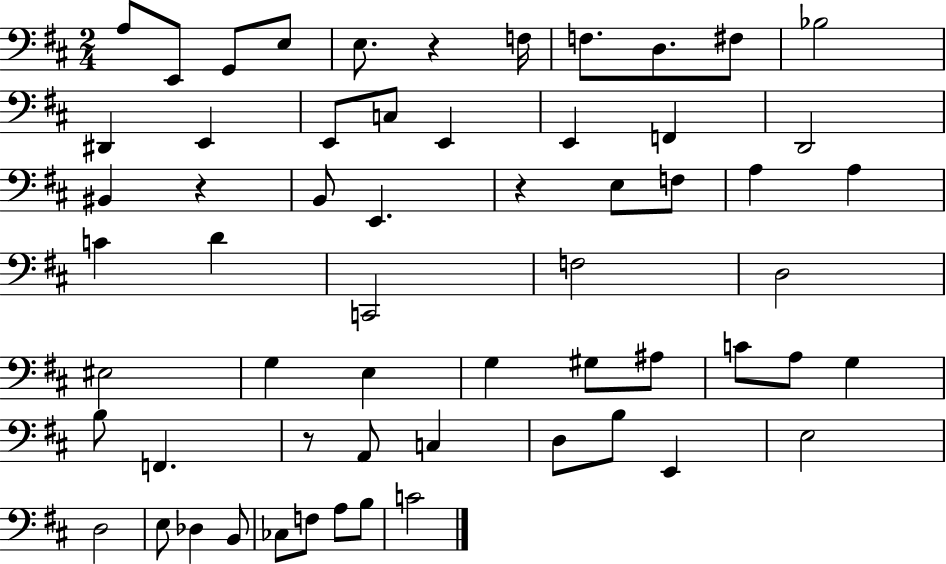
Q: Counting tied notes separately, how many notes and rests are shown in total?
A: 60